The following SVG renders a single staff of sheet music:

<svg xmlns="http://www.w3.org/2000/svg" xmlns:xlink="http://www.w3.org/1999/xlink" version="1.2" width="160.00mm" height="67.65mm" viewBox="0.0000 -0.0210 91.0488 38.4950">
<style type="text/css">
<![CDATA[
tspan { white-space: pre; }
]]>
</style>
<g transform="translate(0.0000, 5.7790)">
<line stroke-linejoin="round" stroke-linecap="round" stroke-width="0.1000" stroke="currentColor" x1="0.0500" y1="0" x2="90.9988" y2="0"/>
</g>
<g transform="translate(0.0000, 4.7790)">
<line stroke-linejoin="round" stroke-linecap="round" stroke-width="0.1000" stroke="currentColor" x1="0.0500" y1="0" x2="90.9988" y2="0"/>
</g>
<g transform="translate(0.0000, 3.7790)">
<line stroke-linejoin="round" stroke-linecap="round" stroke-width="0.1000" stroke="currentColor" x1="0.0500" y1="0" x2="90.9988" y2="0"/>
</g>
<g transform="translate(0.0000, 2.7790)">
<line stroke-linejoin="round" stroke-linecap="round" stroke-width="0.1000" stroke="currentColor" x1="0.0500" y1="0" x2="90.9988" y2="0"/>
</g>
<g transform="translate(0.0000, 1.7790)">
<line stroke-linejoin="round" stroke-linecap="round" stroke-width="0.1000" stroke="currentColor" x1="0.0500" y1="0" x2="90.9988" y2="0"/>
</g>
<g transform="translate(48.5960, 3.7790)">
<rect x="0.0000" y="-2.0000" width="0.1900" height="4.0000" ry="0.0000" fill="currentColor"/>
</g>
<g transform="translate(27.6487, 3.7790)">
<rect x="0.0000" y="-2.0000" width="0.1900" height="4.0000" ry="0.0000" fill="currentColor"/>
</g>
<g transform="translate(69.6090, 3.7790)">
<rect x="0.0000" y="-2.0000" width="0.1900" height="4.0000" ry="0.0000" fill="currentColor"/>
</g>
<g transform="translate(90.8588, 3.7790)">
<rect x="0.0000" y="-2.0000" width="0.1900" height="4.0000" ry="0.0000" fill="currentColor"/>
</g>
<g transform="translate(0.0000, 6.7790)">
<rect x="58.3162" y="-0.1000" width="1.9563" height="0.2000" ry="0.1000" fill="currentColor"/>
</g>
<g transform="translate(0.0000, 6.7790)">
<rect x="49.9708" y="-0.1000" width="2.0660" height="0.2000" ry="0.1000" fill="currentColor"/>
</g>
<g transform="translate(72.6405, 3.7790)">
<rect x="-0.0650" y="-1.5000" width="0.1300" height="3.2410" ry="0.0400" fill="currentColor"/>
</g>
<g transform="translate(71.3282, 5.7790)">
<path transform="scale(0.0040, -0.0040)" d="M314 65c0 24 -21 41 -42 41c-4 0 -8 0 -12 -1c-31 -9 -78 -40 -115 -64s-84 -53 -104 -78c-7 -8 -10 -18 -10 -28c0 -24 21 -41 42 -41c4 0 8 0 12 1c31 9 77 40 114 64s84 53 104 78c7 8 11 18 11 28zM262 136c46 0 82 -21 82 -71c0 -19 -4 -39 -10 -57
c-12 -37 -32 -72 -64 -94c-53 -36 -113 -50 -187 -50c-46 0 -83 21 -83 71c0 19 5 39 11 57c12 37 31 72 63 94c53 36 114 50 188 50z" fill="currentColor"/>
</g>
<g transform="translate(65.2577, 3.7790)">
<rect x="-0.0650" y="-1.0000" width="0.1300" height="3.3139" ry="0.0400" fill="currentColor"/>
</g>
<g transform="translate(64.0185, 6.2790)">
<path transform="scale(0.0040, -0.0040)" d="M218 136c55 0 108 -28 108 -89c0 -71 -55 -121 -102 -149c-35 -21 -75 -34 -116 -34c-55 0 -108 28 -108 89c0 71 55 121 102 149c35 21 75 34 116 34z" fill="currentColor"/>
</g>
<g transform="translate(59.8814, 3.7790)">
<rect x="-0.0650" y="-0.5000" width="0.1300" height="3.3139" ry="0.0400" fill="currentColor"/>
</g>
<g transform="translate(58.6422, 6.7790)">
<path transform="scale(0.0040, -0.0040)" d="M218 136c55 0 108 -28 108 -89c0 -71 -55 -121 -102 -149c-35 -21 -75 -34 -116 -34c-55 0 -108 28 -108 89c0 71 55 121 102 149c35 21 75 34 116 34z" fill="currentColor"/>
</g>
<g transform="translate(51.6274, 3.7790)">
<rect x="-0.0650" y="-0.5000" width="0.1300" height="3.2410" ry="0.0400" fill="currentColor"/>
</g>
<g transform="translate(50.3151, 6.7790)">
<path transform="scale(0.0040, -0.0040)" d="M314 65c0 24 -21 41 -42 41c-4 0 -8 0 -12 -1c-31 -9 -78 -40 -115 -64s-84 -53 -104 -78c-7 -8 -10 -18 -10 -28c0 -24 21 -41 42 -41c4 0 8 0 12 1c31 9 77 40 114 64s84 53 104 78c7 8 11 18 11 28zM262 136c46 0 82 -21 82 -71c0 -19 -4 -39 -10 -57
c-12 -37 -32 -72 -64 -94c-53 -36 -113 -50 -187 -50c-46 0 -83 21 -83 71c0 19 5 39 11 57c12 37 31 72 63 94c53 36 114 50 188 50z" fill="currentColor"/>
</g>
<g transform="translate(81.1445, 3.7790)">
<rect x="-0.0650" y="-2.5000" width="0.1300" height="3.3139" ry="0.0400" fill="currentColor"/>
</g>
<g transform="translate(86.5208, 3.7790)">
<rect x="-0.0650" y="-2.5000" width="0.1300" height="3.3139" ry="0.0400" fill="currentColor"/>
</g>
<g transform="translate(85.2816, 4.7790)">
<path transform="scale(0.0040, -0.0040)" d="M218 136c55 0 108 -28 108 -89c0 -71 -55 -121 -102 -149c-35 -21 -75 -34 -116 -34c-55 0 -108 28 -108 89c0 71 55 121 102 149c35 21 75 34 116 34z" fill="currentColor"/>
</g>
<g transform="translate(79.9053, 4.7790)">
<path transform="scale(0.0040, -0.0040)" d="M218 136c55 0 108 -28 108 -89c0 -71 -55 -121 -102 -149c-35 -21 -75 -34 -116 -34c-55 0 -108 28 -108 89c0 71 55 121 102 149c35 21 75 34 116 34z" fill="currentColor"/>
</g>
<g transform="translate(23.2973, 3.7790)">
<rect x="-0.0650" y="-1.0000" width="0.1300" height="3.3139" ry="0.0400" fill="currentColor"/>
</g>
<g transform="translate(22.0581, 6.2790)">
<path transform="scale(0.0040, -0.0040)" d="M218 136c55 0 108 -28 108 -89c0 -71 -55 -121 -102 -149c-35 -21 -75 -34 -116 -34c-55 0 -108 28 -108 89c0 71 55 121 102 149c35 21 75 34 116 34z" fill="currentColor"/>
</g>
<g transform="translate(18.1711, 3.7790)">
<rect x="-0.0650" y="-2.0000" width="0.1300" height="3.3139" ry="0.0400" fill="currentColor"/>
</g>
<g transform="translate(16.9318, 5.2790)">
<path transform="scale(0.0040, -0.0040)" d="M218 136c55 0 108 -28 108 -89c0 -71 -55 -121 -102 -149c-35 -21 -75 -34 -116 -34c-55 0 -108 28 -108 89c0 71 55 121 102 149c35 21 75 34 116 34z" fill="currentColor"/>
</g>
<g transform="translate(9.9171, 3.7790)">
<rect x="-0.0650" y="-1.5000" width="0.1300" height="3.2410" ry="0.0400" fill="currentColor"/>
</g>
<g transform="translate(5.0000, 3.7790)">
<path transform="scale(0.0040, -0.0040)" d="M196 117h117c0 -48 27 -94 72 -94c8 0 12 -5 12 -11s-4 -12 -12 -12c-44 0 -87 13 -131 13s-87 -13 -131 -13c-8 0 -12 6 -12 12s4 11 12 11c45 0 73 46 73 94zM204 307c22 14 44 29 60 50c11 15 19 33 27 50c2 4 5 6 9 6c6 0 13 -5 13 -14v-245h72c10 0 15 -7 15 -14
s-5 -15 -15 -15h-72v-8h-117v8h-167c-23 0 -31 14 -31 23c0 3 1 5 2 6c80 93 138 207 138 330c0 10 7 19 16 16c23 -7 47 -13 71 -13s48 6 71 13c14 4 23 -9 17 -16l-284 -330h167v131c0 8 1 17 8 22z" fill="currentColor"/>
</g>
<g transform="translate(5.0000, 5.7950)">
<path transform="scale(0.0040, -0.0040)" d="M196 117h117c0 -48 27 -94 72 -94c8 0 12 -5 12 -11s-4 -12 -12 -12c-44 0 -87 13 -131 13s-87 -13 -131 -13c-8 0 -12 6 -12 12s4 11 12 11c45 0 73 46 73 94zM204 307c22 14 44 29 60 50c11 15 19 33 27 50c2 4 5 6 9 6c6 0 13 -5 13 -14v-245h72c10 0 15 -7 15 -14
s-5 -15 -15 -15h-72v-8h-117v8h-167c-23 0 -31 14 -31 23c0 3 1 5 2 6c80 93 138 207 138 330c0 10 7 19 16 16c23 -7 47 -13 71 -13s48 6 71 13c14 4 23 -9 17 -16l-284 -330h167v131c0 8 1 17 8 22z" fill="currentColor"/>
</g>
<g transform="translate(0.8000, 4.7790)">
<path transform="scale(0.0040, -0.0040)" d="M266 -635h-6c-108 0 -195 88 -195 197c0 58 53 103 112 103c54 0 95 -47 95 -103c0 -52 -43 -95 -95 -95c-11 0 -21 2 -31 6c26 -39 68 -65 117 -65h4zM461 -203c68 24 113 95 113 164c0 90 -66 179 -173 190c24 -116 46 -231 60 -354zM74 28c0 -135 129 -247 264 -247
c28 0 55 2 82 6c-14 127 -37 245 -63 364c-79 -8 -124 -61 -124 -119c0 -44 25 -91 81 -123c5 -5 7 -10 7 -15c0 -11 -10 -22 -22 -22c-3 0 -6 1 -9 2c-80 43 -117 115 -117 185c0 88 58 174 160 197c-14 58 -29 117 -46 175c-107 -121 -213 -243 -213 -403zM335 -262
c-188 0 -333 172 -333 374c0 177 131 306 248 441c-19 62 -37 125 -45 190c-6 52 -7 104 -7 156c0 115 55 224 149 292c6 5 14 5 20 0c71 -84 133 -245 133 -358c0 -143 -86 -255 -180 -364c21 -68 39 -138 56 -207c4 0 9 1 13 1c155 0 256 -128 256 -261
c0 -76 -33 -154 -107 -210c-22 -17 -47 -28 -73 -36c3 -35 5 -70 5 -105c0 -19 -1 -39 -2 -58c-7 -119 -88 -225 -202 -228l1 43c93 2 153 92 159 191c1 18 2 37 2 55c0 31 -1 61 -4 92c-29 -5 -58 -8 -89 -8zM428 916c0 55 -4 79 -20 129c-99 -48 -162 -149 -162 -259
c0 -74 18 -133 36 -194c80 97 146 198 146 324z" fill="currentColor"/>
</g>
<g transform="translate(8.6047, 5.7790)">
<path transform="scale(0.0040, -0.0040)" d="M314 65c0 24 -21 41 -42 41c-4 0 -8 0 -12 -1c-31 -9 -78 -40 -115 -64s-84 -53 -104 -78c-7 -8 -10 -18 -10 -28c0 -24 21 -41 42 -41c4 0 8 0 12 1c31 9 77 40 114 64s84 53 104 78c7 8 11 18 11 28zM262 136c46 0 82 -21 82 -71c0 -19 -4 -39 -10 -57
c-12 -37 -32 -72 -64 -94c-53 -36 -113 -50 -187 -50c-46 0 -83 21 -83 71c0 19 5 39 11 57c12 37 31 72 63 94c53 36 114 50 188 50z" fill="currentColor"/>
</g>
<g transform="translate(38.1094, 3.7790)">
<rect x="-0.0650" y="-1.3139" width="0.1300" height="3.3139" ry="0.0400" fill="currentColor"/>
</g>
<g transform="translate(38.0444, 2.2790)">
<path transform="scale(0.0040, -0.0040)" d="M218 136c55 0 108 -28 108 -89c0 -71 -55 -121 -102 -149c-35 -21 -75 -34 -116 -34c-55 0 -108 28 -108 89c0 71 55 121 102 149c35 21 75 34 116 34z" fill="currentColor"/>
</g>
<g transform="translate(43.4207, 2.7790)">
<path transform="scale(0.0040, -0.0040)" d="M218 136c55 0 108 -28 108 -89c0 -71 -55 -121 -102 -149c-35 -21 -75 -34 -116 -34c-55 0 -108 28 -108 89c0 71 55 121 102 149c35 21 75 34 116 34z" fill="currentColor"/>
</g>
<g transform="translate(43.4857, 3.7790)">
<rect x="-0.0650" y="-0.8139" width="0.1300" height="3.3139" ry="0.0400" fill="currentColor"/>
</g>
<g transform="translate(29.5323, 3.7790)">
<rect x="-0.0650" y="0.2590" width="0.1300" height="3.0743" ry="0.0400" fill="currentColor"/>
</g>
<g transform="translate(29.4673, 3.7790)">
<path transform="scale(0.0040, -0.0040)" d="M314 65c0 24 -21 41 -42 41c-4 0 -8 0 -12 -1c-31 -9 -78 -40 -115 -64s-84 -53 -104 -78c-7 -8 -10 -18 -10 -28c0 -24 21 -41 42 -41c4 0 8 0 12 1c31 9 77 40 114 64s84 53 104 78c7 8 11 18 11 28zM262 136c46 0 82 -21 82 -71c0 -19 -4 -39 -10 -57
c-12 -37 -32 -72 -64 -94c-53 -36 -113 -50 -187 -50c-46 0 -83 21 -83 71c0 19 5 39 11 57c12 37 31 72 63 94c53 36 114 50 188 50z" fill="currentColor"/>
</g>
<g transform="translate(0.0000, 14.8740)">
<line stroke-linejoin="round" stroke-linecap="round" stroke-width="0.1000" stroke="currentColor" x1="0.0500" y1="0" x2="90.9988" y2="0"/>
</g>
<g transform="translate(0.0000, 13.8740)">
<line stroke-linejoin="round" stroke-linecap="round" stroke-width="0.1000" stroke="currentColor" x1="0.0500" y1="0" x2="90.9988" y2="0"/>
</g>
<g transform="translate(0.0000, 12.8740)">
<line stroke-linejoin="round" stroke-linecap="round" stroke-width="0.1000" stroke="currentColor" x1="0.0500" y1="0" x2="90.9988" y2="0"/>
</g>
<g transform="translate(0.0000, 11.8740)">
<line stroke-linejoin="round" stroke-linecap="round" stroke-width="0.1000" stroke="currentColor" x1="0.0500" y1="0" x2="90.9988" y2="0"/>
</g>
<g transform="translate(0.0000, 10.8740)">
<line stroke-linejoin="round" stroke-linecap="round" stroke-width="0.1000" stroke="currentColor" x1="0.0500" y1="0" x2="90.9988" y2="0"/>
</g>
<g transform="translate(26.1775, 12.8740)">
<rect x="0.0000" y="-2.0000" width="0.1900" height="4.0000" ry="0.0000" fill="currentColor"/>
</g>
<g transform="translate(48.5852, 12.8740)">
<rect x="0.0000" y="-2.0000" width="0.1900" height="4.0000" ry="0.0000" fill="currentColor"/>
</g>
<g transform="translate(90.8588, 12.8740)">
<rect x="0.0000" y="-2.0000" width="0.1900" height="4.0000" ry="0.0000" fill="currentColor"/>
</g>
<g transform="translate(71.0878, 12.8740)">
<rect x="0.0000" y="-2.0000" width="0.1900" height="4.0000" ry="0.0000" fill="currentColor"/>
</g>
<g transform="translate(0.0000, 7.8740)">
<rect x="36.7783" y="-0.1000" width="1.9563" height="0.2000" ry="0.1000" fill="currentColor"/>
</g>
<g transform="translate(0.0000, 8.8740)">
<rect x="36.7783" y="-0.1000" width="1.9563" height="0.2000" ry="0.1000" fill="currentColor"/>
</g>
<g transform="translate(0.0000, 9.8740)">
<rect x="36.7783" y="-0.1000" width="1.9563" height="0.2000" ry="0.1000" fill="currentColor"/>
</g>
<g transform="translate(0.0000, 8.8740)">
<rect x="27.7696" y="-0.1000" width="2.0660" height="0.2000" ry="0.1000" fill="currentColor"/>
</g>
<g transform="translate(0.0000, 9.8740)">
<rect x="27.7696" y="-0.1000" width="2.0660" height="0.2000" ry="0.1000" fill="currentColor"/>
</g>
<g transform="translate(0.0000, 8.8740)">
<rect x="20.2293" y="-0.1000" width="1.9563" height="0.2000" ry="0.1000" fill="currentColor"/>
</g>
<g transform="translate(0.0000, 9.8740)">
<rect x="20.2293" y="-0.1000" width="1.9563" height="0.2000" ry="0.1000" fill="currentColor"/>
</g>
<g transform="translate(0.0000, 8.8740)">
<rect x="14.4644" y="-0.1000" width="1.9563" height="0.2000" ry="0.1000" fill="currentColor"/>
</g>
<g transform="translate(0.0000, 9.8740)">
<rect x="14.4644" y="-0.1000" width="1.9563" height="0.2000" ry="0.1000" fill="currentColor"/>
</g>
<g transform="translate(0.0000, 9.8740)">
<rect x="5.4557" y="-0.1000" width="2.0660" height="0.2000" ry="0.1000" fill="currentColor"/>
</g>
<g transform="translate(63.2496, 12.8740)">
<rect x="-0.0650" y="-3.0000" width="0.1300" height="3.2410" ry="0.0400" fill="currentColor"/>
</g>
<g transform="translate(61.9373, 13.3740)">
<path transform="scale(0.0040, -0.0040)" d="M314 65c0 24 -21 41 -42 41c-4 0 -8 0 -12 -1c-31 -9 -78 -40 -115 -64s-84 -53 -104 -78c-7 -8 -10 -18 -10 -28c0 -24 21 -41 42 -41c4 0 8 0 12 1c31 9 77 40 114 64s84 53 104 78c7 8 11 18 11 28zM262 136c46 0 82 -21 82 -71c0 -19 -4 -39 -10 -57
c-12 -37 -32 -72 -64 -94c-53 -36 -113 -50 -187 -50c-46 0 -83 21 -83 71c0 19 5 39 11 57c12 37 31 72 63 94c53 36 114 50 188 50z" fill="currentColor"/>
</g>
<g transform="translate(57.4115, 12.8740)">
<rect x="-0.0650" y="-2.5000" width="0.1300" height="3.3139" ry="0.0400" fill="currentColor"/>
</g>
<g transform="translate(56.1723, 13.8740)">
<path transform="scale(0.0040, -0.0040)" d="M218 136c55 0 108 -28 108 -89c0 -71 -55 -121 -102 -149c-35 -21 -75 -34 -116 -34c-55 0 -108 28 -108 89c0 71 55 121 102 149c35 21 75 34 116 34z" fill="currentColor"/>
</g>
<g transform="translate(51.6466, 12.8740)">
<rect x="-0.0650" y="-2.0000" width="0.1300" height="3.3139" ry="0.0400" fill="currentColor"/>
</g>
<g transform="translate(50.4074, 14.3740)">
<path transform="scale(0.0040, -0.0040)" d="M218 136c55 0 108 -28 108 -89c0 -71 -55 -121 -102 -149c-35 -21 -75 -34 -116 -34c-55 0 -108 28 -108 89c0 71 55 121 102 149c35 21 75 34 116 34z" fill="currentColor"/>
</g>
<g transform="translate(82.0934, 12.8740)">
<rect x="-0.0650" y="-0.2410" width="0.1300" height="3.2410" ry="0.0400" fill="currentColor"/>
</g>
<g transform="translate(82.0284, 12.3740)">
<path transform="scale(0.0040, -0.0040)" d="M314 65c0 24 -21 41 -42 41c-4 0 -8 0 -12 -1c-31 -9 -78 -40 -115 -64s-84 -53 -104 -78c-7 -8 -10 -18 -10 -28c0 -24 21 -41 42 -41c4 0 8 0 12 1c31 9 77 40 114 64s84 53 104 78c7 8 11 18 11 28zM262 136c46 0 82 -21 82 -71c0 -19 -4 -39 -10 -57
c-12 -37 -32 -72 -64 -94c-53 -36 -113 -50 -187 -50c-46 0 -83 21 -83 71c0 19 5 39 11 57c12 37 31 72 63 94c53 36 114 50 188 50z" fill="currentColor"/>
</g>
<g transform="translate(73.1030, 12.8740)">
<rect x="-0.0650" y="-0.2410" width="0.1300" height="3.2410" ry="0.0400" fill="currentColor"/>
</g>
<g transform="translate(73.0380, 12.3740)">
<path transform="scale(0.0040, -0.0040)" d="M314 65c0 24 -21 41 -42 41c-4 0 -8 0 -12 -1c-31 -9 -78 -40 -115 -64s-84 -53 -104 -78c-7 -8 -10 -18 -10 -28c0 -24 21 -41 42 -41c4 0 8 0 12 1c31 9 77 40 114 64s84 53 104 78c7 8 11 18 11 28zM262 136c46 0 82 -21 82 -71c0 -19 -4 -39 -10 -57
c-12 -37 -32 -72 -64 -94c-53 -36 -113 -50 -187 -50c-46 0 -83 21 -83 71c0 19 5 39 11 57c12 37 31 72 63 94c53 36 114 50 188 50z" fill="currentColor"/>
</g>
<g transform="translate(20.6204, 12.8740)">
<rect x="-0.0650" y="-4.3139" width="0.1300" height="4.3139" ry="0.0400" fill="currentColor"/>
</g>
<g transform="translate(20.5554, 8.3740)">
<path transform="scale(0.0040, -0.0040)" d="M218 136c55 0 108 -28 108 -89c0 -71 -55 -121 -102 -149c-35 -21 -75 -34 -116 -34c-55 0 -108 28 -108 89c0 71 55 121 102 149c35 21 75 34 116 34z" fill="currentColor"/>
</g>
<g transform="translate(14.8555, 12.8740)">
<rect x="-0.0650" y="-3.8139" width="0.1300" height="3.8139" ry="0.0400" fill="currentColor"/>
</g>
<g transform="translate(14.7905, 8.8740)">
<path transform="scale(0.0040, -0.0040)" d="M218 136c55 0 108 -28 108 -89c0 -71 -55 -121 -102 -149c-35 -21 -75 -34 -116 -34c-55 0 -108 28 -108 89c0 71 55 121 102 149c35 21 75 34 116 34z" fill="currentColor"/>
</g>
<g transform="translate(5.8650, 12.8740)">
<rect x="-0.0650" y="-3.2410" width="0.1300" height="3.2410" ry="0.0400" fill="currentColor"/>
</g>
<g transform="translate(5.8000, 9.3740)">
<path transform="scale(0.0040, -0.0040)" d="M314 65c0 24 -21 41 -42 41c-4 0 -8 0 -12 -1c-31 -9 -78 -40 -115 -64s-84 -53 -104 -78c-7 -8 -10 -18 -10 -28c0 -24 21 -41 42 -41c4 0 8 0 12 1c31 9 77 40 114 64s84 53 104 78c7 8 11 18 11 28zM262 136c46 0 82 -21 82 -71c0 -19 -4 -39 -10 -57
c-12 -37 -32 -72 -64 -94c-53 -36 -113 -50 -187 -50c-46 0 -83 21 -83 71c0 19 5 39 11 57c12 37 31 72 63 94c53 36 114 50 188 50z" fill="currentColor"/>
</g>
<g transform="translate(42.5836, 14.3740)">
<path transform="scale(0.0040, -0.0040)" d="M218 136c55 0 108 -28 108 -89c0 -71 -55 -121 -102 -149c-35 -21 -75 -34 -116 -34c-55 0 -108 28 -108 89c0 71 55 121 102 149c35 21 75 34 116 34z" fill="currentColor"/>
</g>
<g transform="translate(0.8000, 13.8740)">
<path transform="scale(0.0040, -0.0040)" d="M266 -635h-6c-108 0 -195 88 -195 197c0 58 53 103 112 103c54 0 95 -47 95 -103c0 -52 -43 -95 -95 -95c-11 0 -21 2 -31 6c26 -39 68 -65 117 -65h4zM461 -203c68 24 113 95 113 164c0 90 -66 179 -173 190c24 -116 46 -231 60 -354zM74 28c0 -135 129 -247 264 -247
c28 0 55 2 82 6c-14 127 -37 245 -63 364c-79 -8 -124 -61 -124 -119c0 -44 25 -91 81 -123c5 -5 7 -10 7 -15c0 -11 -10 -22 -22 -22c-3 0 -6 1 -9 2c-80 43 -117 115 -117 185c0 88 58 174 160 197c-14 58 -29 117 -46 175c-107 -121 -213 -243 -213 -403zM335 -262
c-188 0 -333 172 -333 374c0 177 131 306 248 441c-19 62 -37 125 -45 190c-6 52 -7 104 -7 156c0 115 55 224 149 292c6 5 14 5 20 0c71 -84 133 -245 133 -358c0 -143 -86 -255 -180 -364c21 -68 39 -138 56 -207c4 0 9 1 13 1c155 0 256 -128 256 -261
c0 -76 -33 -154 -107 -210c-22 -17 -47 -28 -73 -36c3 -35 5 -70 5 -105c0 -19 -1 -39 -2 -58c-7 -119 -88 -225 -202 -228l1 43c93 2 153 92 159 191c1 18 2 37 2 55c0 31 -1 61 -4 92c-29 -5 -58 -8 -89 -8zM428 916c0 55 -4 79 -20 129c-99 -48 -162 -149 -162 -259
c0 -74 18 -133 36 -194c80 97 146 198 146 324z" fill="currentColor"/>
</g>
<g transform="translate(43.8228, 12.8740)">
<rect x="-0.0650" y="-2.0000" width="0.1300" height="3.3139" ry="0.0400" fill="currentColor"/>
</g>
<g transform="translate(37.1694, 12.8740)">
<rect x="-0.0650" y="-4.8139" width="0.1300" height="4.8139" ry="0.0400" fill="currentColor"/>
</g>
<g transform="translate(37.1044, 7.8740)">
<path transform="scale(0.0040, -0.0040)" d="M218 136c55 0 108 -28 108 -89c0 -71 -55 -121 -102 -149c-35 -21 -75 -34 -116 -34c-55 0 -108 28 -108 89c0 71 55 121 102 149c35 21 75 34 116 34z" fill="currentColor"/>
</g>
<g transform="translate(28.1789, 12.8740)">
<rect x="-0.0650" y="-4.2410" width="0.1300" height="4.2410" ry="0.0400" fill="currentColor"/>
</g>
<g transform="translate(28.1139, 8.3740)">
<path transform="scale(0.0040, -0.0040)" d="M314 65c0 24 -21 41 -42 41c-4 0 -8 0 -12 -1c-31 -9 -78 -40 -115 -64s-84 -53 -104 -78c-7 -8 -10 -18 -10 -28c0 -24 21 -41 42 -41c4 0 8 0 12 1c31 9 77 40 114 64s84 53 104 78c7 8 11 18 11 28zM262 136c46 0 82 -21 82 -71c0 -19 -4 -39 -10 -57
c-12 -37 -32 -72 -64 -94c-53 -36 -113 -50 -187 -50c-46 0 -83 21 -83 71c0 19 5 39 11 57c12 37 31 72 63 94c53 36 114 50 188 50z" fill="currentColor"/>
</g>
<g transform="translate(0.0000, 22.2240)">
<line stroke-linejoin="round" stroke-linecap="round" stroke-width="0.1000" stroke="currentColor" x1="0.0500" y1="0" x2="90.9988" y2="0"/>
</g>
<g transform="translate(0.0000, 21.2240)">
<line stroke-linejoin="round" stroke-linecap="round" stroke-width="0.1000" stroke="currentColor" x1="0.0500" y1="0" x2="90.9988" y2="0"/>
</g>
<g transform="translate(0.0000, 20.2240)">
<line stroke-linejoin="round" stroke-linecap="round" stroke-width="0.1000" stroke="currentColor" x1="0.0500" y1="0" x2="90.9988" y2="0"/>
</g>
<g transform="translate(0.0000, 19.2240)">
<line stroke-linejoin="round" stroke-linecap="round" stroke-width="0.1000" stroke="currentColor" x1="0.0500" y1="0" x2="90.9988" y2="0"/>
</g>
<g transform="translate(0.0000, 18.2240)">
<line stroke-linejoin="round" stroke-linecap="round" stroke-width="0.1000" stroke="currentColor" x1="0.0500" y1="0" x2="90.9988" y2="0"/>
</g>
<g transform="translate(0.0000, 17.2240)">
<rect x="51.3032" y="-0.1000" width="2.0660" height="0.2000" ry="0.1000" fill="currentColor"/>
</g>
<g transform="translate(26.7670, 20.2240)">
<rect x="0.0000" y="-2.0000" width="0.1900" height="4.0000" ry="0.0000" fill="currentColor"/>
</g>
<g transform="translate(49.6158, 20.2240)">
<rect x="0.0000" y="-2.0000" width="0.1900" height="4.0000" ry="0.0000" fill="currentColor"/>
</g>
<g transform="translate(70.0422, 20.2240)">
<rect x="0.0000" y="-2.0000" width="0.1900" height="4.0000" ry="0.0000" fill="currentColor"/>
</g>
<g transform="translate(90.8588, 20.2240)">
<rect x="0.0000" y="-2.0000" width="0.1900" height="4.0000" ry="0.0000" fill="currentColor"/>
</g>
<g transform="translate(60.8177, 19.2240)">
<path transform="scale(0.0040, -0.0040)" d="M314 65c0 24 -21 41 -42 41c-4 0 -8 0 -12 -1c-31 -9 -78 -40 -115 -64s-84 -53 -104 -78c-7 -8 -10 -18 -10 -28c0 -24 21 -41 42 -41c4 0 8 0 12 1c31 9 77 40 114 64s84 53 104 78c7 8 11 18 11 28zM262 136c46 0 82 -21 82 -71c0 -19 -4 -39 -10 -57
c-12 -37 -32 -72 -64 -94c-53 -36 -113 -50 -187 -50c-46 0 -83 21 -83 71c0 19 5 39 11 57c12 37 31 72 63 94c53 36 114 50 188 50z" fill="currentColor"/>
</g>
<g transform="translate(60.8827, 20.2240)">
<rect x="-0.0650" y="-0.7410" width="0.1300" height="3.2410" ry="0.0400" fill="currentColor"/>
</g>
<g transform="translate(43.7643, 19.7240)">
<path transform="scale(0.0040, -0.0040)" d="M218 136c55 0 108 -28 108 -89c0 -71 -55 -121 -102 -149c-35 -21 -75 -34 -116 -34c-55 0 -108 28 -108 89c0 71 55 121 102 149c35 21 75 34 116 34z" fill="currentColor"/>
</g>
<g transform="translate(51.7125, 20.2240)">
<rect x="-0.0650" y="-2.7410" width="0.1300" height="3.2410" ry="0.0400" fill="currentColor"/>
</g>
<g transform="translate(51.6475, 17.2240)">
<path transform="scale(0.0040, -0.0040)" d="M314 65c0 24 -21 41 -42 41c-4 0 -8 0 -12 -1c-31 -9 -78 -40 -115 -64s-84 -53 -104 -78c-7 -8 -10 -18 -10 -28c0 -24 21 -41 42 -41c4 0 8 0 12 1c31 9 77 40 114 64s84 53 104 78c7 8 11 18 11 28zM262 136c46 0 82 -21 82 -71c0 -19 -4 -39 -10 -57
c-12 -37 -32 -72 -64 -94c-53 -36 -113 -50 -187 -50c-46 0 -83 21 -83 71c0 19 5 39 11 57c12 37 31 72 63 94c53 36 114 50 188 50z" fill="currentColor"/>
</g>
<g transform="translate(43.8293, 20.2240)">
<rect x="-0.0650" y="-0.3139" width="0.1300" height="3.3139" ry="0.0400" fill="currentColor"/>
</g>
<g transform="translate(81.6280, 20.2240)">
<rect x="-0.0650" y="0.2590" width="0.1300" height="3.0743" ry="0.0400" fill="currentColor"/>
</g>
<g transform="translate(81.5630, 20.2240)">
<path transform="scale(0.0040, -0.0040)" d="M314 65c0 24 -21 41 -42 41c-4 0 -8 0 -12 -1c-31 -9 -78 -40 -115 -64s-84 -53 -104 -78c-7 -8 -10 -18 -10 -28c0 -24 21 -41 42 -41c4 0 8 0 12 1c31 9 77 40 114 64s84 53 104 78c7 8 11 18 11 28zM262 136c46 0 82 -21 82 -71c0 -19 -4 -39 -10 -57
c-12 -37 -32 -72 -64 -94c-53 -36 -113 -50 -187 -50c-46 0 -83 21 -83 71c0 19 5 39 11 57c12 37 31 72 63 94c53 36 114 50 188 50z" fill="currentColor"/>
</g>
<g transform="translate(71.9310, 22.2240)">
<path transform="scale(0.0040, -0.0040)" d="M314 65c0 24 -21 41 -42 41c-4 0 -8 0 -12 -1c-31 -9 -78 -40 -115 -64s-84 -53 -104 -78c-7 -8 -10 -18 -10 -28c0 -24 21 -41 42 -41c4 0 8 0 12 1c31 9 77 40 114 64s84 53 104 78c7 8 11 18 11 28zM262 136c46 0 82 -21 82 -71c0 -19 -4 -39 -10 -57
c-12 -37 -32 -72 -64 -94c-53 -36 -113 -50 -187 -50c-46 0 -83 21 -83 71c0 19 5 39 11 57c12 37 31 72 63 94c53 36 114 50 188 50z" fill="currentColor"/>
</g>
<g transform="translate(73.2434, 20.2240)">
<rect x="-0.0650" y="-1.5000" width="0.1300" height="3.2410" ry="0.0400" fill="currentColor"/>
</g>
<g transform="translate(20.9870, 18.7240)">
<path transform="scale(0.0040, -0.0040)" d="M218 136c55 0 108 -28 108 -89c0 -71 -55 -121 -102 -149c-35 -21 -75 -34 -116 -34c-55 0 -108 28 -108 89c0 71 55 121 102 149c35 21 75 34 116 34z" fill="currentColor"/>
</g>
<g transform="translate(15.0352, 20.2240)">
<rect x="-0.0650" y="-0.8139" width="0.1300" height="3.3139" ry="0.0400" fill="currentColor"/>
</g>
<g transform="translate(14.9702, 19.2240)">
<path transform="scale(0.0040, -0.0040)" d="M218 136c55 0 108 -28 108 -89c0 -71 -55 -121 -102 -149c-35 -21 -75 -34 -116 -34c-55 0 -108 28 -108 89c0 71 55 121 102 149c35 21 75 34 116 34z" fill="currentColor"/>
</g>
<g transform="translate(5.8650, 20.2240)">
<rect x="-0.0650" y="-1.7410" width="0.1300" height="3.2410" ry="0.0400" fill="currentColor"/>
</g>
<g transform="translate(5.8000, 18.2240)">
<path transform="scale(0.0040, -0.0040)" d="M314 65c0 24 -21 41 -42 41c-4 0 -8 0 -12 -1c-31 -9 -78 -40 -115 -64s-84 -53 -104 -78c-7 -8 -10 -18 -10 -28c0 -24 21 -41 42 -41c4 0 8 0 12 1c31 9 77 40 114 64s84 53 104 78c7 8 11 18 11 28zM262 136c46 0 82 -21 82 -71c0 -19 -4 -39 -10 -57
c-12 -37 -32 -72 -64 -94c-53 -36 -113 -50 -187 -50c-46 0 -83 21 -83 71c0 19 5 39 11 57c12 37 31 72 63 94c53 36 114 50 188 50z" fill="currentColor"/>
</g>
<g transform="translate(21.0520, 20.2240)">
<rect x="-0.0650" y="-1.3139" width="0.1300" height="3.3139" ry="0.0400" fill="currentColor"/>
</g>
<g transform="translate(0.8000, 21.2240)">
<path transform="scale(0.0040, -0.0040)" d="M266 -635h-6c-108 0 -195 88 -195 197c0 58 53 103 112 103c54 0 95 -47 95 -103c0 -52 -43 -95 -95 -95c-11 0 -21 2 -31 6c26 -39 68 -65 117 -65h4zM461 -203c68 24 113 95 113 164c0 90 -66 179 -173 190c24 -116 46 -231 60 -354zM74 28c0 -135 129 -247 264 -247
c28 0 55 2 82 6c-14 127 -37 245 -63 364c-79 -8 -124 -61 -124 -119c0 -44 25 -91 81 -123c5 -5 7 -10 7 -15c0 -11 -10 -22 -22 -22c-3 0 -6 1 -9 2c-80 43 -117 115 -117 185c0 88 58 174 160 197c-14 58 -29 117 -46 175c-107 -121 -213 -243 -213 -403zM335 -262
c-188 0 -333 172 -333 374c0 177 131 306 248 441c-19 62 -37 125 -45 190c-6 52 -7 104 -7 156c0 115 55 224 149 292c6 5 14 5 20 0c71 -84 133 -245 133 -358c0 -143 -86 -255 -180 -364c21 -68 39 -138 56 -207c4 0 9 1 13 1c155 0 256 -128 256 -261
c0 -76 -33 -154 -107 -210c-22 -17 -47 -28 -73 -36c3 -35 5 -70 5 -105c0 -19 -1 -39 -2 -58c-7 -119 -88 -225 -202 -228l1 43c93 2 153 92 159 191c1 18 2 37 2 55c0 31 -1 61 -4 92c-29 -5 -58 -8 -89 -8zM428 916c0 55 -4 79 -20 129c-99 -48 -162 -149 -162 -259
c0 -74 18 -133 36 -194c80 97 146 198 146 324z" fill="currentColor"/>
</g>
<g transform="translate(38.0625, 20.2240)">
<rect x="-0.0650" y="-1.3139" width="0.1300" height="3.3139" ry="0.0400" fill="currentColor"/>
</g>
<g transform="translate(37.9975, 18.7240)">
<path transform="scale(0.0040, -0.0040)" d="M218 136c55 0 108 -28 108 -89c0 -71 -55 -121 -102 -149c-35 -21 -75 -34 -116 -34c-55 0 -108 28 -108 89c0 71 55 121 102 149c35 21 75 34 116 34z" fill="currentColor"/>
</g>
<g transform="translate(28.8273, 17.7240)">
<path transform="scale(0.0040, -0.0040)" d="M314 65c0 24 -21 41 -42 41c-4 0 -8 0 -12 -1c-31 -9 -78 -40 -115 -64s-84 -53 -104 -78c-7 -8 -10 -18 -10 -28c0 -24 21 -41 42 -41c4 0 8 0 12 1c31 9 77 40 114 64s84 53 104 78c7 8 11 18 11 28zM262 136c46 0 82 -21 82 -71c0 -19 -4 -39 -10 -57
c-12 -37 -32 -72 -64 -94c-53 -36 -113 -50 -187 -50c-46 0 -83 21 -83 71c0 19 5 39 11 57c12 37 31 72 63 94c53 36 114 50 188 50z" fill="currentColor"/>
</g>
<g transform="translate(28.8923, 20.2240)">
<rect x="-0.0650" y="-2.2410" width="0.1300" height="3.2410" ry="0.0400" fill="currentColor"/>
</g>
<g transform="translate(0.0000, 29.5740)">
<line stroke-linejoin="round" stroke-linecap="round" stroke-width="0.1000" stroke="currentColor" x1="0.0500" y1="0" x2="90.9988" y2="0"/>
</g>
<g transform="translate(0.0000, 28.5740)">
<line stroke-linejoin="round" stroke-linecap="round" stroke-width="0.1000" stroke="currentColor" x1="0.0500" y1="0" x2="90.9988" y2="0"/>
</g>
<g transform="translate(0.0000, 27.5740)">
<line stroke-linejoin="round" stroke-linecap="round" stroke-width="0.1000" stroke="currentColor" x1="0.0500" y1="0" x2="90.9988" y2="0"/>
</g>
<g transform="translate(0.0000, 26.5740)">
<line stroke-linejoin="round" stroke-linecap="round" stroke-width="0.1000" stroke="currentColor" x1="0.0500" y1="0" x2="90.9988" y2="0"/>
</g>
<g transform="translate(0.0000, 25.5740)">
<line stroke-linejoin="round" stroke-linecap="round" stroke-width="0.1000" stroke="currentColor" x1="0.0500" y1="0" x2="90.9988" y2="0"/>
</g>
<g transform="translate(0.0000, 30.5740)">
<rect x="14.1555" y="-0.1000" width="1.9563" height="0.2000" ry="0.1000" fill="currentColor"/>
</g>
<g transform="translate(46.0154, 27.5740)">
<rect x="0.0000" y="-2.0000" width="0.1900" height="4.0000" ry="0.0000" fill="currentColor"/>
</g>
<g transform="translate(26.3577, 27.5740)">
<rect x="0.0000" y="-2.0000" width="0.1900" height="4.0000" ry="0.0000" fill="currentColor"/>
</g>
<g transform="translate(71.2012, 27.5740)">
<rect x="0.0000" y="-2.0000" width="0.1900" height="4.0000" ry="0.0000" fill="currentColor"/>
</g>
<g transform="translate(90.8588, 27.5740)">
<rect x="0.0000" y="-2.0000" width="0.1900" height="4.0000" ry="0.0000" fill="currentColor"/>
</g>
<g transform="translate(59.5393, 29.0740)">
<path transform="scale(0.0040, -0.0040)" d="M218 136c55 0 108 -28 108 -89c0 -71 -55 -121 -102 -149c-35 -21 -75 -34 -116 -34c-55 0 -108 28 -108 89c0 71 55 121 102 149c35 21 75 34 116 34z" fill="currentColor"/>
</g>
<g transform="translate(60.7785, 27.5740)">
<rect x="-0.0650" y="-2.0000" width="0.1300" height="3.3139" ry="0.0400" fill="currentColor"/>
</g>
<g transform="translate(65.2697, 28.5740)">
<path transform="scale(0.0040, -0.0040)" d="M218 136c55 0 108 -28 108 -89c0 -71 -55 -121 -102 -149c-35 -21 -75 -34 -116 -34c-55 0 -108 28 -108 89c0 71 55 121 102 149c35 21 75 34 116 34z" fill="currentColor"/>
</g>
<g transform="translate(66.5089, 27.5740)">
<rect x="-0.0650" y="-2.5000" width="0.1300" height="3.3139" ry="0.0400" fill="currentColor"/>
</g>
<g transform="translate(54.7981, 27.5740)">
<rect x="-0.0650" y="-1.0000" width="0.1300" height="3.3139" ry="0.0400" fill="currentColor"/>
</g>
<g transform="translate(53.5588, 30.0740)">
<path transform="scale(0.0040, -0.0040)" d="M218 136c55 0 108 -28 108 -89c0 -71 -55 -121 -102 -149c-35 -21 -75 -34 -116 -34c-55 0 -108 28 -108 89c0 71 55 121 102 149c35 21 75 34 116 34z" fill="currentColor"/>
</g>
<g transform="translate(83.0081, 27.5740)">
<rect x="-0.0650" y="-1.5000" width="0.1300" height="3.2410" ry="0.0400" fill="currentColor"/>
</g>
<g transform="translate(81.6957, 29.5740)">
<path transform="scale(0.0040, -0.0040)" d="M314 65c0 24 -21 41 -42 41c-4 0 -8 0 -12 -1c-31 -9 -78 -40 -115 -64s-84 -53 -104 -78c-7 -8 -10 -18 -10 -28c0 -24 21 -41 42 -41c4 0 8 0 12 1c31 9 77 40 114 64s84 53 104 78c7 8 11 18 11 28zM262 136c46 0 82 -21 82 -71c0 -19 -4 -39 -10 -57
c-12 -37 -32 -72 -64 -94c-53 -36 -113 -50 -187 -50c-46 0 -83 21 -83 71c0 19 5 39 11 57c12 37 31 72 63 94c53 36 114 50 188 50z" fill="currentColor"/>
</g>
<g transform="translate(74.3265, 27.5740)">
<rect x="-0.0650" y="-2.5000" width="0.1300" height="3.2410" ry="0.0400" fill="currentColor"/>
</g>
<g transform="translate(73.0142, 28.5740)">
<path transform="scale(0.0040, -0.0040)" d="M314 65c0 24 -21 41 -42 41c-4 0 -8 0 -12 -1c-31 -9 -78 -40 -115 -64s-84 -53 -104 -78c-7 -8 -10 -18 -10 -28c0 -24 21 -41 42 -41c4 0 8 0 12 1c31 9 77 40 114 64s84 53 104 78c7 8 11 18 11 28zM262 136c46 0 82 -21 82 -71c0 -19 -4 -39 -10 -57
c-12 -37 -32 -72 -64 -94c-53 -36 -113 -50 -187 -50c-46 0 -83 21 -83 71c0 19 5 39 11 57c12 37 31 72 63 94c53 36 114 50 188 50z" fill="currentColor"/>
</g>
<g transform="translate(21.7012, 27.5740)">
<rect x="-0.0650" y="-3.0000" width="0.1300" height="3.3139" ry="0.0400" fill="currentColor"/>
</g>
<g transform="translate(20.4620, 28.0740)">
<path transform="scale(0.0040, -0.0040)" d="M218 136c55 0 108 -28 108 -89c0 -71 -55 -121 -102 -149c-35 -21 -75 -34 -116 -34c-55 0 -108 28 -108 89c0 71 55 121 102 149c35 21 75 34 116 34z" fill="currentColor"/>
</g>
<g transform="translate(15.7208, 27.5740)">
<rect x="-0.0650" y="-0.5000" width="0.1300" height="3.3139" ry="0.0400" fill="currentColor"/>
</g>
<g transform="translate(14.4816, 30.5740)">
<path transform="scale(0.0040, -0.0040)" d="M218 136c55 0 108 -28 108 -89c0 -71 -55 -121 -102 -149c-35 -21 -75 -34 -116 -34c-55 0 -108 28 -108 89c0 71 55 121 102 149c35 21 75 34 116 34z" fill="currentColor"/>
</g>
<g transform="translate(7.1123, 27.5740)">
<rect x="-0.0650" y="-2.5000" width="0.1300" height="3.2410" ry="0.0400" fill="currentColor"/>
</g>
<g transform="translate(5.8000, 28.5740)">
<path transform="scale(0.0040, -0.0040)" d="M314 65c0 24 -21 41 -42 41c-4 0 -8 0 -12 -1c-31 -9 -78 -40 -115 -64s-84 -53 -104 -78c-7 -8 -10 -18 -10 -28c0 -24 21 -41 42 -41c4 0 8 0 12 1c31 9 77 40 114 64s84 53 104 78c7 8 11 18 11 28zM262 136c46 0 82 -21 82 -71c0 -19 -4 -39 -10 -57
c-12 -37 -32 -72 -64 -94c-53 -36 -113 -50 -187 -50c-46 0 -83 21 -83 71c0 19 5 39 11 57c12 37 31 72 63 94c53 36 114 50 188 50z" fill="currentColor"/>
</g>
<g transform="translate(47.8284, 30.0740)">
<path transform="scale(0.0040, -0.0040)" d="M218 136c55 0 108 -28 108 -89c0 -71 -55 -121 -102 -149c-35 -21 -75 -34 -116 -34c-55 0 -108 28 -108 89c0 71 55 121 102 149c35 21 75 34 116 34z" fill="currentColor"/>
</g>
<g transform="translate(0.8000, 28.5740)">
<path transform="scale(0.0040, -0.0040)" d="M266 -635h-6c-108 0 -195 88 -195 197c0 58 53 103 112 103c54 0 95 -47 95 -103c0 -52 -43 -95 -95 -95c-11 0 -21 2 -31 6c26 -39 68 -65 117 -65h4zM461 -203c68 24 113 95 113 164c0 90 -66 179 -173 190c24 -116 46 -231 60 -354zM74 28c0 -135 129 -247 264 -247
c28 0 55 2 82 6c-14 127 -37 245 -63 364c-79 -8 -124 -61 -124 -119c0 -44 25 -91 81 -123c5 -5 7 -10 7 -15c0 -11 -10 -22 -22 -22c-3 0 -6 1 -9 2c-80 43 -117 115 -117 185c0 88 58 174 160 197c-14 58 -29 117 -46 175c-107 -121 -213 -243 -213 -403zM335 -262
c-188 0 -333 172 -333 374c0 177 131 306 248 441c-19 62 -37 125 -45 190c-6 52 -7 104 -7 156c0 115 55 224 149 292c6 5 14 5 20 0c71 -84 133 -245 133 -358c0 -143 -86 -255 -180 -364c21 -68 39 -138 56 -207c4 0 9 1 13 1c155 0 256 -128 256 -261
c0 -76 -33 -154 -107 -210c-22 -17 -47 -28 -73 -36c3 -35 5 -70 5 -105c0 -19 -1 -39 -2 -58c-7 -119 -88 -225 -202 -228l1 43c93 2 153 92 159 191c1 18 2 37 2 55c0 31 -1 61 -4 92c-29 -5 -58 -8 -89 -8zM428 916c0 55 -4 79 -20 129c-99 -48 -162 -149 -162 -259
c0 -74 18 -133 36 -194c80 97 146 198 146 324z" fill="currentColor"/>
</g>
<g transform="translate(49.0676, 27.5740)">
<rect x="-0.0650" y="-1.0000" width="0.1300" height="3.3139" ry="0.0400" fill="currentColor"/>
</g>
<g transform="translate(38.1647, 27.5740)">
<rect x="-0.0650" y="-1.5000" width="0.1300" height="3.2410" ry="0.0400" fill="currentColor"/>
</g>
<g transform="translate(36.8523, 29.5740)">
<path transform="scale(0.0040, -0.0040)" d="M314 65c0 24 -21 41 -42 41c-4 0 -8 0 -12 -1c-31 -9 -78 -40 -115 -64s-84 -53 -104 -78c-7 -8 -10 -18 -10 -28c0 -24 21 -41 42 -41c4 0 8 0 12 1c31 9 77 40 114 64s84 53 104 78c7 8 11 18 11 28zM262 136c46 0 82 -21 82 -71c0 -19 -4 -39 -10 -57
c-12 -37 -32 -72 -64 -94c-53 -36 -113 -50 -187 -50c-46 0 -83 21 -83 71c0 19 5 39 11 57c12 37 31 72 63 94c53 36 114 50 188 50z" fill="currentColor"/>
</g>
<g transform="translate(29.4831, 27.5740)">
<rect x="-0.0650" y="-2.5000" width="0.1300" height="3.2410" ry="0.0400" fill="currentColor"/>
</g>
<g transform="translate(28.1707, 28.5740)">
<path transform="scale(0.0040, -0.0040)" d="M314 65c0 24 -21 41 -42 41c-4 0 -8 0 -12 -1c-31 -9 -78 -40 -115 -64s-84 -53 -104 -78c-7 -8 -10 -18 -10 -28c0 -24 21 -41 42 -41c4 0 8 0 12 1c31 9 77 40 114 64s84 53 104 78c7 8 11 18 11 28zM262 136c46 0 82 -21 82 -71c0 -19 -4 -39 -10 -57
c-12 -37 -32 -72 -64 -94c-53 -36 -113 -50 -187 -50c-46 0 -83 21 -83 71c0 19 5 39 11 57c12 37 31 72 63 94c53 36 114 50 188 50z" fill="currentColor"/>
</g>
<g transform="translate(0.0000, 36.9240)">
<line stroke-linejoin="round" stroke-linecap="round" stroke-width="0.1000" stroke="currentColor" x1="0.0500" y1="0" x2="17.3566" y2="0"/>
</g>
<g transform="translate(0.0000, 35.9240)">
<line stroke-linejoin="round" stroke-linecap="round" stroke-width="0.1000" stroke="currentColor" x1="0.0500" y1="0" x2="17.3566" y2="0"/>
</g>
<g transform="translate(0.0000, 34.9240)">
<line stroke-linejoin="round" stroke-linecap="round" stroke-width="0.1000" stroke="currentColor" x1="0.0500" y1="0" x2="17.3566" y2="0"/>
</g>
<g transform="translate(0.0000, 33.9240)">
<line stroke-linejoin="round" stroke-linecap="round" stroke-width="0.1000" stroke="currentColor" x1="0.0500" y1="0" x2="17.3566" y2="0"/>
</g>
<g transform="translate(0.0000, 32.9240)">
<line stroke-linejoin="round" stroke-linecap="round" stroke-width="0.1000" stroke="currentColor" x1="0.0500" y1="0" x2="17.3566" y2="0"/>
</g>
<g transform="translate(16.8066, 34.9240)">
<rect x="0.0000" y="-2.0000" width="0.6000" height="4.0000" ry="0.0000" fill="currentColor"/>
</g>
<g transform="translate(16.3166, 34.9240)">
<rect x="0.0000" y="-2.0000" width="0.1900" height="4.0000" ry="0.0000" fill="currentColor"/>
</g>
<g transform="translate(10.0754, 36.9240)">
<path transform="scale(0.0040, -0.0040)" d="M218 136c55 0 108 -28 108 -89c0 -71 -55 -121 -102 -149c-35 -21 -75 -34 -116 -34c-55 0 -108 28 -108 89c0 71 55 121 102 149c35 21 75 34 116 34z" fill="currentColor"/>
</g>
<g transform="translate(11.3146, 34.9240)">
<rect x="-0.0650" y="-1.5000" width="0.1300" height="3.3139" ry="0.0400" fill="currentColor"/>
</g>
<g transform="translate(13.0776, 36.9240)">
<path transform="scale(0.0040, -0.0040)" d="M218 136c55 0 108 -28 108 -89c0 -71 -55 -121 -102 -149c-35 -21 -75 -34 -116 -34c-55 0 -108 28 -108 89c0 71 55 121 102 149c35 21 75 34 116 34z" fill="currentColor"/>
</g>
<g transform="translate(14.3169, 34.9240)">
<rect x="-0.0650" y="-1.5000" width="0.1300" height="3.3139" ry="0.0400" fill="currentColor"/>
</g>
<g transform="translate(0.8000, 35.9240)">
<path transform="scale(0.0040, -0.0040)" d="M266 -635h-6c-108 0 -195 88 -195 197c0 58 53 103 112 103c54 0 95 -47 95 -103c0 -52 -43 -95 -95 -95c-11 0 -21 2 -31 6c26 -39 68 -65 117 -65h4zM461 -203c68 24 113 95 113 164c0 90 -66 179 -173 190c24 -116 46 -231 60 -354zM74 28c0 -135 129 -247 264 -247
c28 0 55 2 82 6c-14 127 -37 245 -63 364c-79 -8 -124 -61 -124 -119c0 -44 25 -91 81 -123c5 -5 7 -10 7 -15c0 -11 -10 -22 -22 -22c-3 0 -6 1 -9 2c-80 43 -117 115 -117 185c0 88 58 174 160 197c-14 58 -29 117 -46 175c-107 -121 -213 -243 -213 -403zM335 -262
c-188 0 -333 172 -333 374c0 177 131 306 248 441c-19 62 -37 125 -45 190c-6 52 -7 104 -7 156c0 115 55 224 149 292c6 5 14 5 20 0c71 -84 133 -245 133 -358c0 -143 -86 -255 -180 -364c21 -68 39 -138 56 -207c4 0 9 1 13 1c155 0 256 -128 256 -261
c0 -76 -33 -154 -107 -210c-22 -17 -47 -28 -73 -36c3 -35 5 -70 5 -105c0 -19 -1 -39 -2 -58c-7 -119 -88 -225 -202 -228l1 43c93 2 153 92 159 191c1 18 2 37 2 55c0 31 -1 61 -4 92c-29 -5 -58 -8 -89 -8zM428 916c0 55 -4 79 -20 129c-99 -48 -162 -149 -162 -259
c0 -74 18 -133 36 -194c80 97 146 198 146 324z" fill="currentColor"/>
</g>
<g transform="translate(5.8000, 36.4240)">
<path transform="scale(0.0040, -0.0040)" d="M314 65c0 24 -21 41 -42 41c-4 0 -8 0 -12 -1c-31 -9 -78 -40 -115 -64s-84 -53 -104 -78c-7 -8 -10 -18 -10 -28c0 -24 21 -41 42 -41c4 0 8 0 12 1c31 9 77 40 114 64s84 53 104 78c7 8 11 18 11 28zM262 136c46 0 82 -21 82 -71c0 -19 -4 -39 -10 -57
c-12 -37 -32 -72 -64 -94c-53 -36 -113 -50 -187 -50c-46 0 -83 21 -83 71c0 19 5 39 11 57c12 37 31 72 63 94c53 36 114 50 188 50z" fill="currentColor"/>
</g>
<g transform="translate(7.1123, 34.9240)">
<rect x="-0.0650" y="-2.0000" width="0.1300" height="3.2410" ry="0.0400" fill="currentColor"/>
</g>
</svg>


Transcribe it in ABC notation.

X:1
T:
M:4/4
L:1/8
K:C
E4 F2 D2 | B4 e2 d2 | C4 C2 D2 | E4 G2 G2 |
b4 c'2 d'2 | d'4 e'2 F2 | F2 G2 A4 | c4 c4 |
f4 d2 e2 | g4 e2 c2 | a4 d4 | E4 B4 |
G4 C2 A2 | G4 E4 | D2 D2 F2 G2 | G4 E4 |
F4 E2 E2 |]